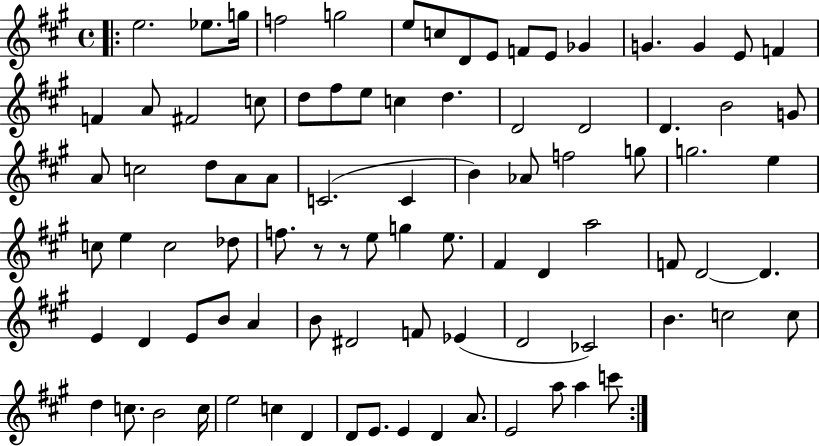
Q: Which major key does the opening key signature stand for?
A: A major